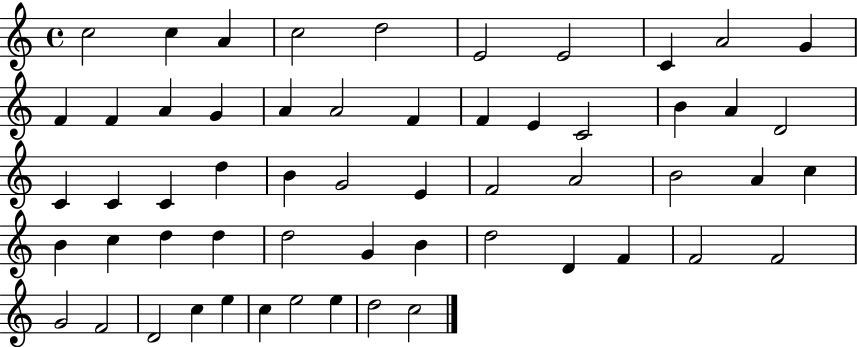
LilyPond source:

{
  \clef treble
  \time 4/4
  \defaultTimeSignature
  \key c \major
  c''2 c''4 a'4 | c''2 d''2 | e'2 e'2 | c'4 a'2 g'4 | \break f'4 f'4 a'4 g'4 | a'4 a'2 f'4 | f'4 e'4 c'2 | b'4 a'4 d'2 | \break c'4 c'4 c'4 d''4 | b'4 g'2 e'4 | f'2 a'2 | b'2 a'4 c''4 | \break b'4 c''4 d''4 d''4 | d''2 g'4 b'4 | d''2 d'4 f'4 | f'2 f'2 | \break g'2 f'2 | d'2 c''4 e''4 | c''4 e''2 e''4 | d''2 c''2 | \break \bar "|."
}